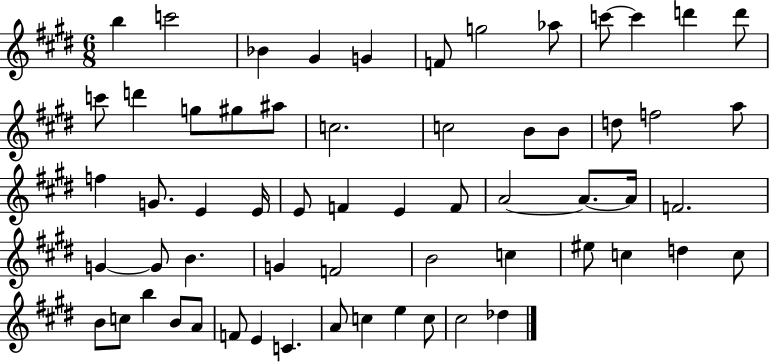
B5/q C6/h Bb4/q G#4/q G4/q F4/e G5/h Ab5/e C6/e C6/q D6/q D6/e C6/e D6/q G5/e G#5/e A#5/e C5/h. C5/h B4/e B4/e D5/e F5/h A5/e F5/q G4/e. E4/q E4/s E4/e F4/q E4/q F4/e A4/h A4/e. A4/s F4/h. G4/q G4/e B4/q. G4/q F4/h B4/h C5/q E#5/e C5/q D5/q C5/e B4/e C5/e B5/q B4/e A4/e F4/e E4/q C4/q. A4/e C5/q E5/q C5/e C#5/h Db5/q